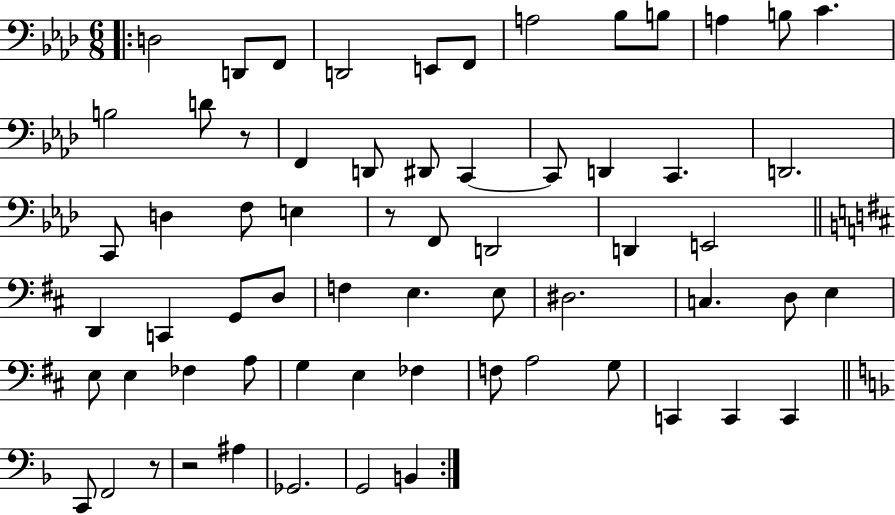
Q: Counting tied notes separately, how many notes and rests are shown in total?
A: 64